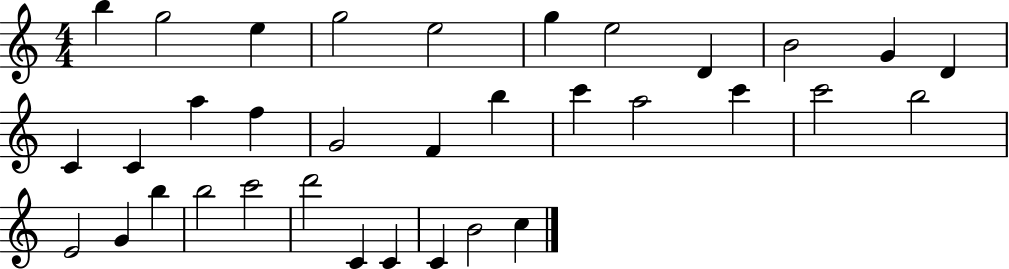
B5/q G5/h E5/q G5/h E5/h G5/q E5/h D4/q B4/h G4/q D4/q C4/q C4/q A5/q F5/q G4/h F4/q B5/q C6/q A5/h C6/q C6/h B5/h E4/h G4/q B5/q B5/h C6/h D6/h C4/q C4/q C4/q B4/h C5/q